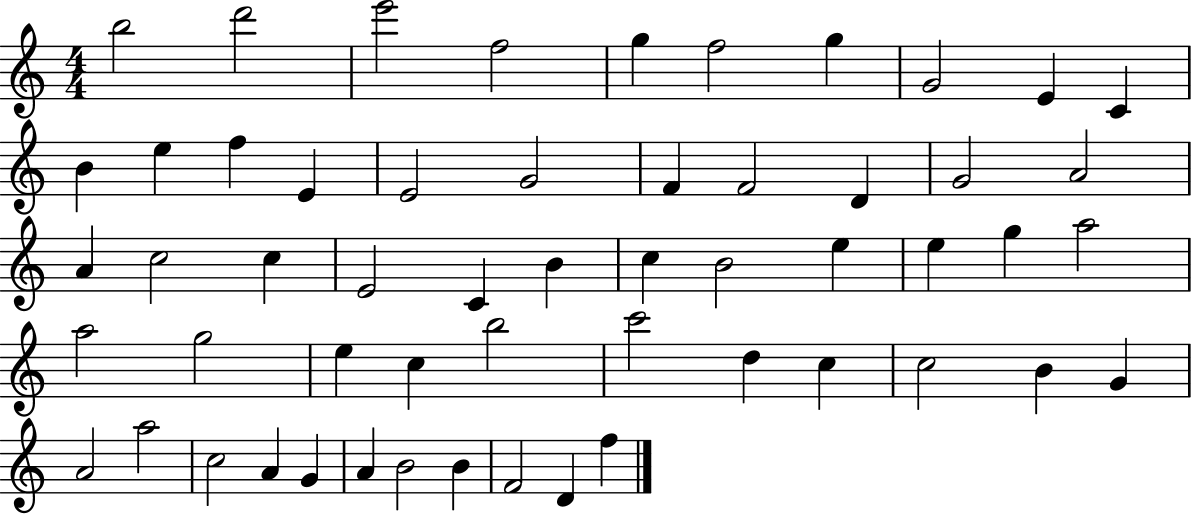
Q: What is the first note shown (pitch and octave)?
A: B5